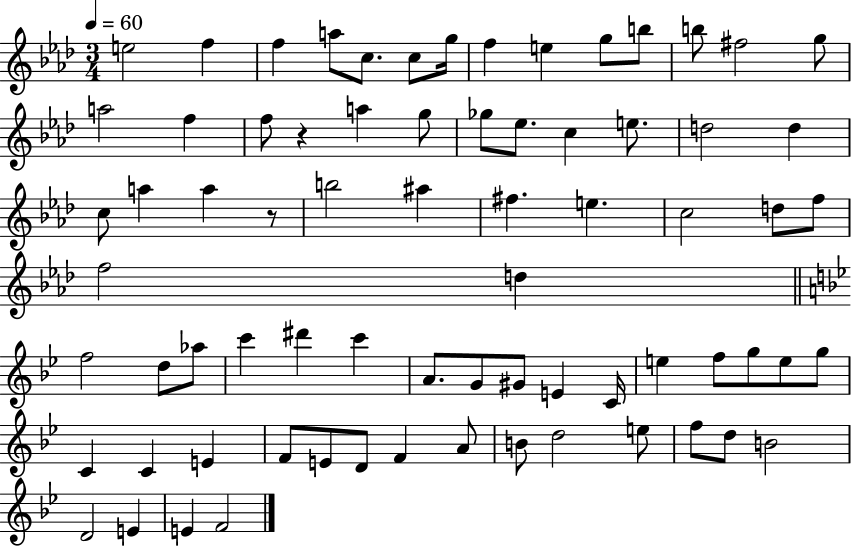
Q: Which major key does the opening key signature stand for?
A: Ab major